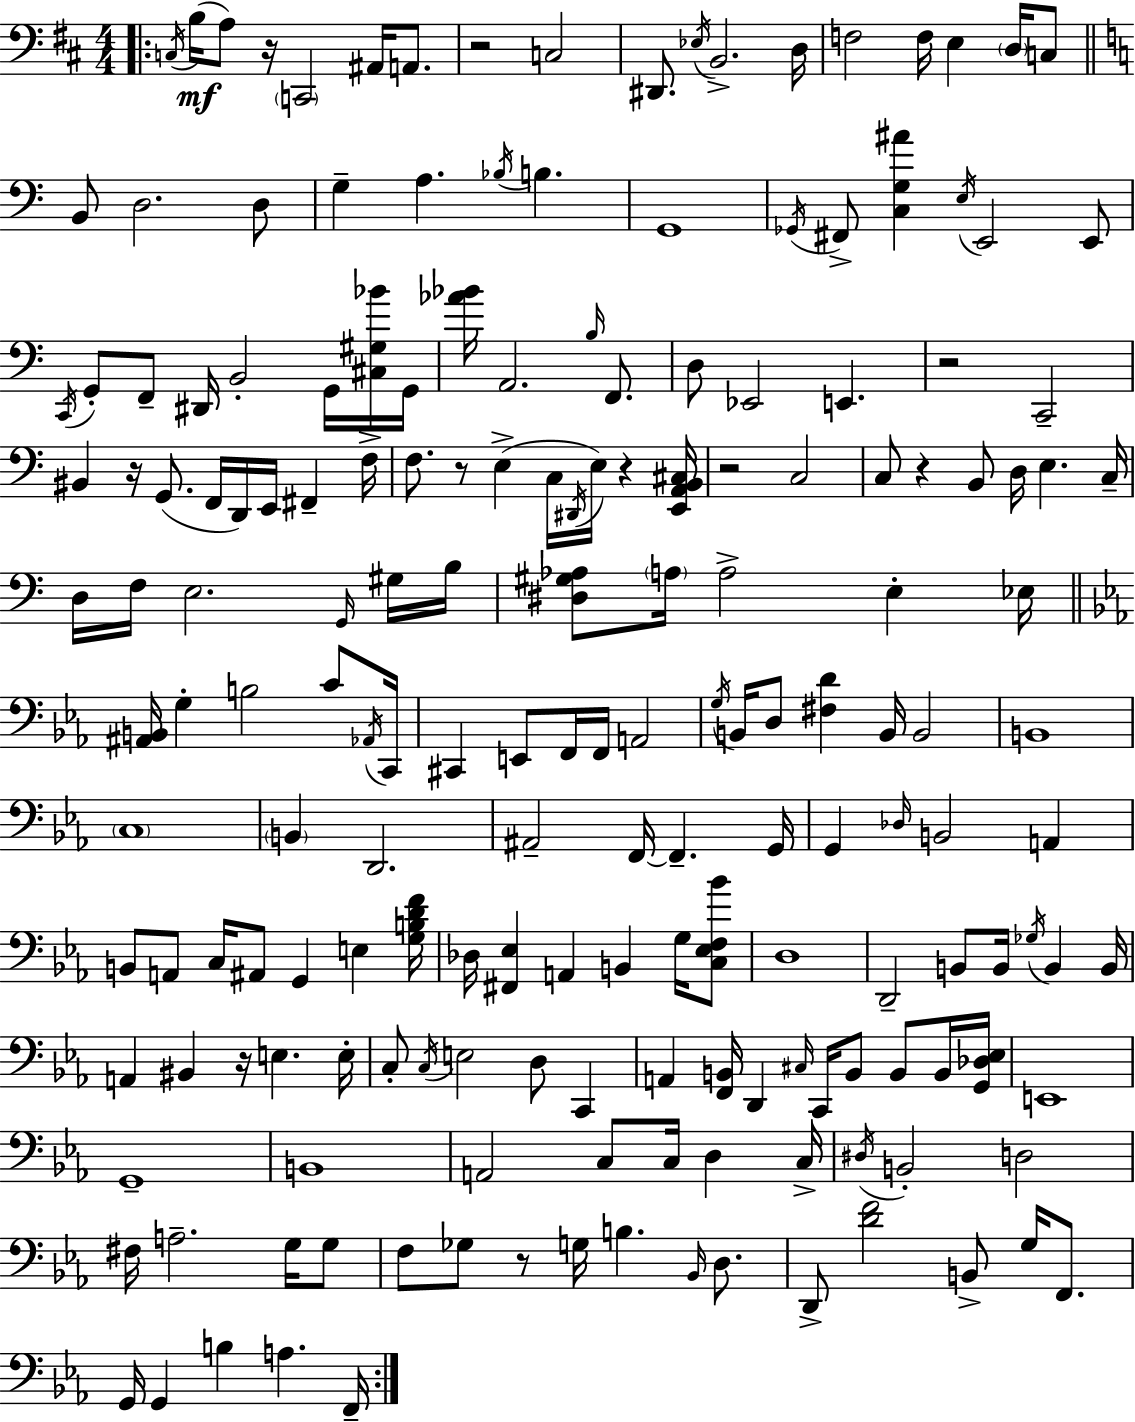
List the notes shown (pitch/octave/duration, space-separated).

{C3/s} B3/s A3/e R/s C2/h A#2/s A2/e. R/h C3/h D#2/e. {Eb3/s} B2/h. D3/s F3/h F3/s E3/q D3/s C3/e B2/e D3/h. D3/e G3/q A3/q. {Bb3/s} B3/q. G2/w {Gb2/s} F#2/e [C3,G3,A#4]/q {E3/s} E2/h E2/e {C2/s} G2/e F2/e D#2/s B2/h G2/s [C#3,G#3,Bb4]/s G2/s [Ab4,Bb4]/s A2/h. {B3/s} F2/e. D3/e Eb2/h E2/q. R/h C2/h B#2/q R/s G2/e. F2/s D2/s E2/s F#2/q F3/s F3/e. R/e E3/q C3/s {D#2/s} E3/s R/q [E2,A2,B2,C#3]/s R/h C3/h C3/e R/q B2/e D3/s E3/q. C3/s D3/s F3/s E3/h. {G2/s} G#3/s B3/s [D#3,G#3,Ab3]/e A3/s A3/h E3/q Eb3/s [A#2,B2]/s G3/q B3/h C4/e {Ab2/s} C2/s C#2/q E2/e F2/s F2/s A2/h {G3/s} B2/s D3/e [F#3,D4]/q B2/s B2/h B2/w C3/w B2/q D2/h. A#2/h F2/s F2/q. G2/s G2/q {Db3/s} B2/h A2/q B2/e A2/e C3/s A#2/e G2/q E3/q [G3,B3,D4,F4]/s Db3/s [F#2,Eb3]/q A2/q B2/q G3/s [C3,Eb3,F3,Bb4]/e D3/w D2/h B2/e B2/s {Gb3/s} B2/q B2/s A2/q B#2/q R/s E3/q. E3/s C3/e {C3/s} E3/h D3/e C2/q A2/q [F2,B2]/s D2/q {C#3/s} C2/s B2/e B2/e B2/s [G2,Db3,Eb3]/s E2/w G2/w B2/w A2/h C3/e C3/s D3/q C3/s {D#3/s} B2/h D3/h F#3/s A3/h. G3/s G3/e F3/e Gb3/e R/e G3/s B3/q. {Bb2/s} D3/e. D2/e [D4,F4]/h B2/e G3/s F2/e. G2/s G2/q B3/q A3/q. F2/s